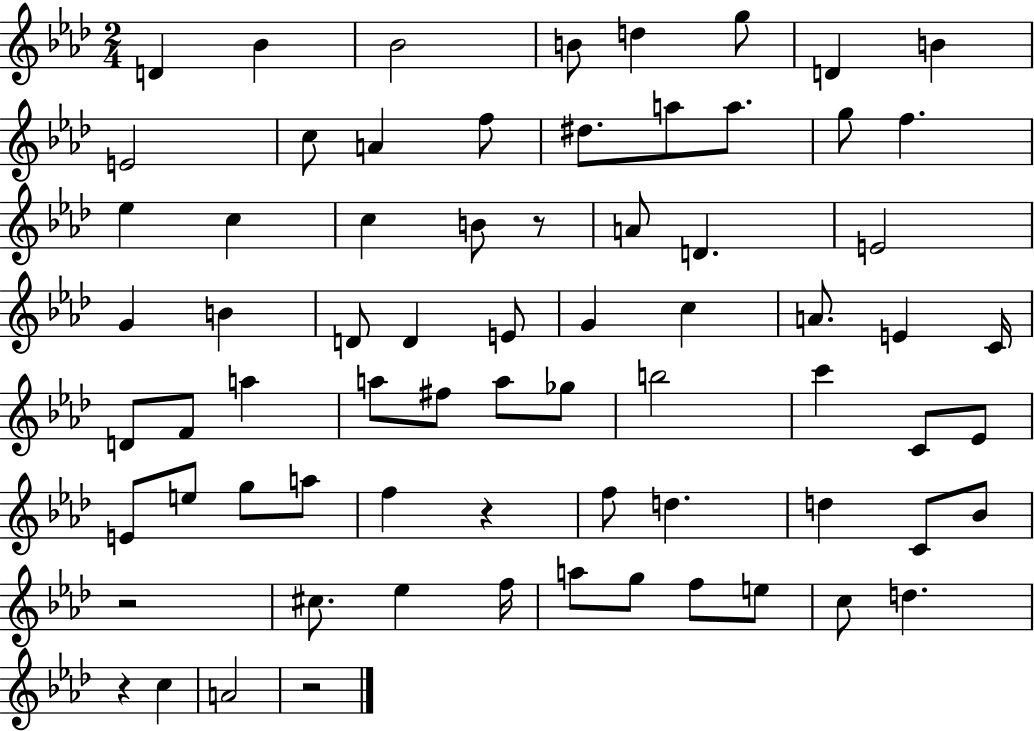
{
  \clef treble
  \numericTimeSignature
  \time 2/4
  \key aes \major
  d'4 bes'4 | bes'2 | b'8 d''4 g''8 | d'4 b'4 | \break e'2 | c''8 a'4 f''8 | dis''8. a''8 a''8. | g''8 f''4. | \break ees''4 c''4 | c''4 b'8 r8 | a'8 d'4. | e'2 | \break g'4 b'4 | d'8 d'4 e'8 | g'4 c''4 | a'8. e'4 c'16 | \break d'8 f'8 a''4 | a''8 fis''8 a''8 ges''8 | b''2 | c'''4 c'8 ees'8 | \break e'8 e''8 g''8 a''8 | f''4 r4 | f''8 d''4. | d''4 c'8 bes'8 | \break r2 | cis''8. ees''4 f''16 | a''8 g''8 f''8 e''8 | c''8 d''4. | \break r4 c''4 | a'2 | r2 | \bar "|."
}